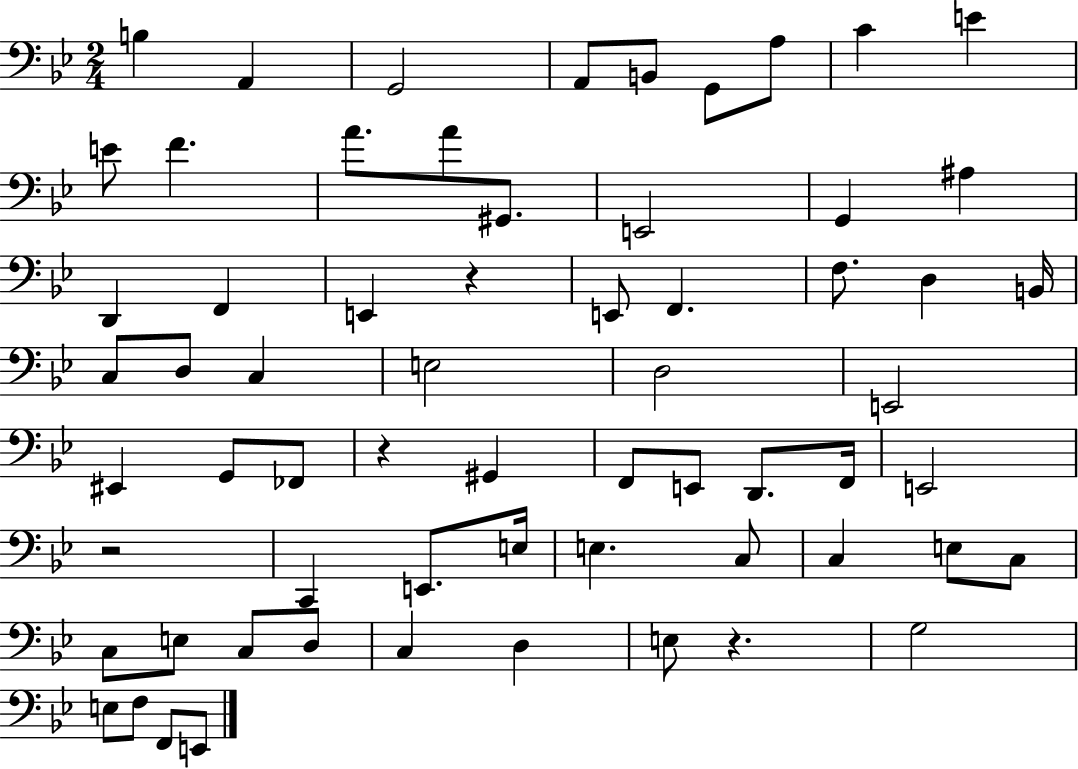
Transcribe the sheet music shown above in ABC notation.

X:1
T:
M:2/4
L:1/8
K:Bb clef=bass
=B,2 A,,2 | G,,4 | A,, =B,, G,, A, | C2 =E2 |
=E F3 | A3/2 A ^G,,3/2 | =E,,4 | G,,2 ^A,2 |
D,,2 F,,2 | =E,,2 z2 | =E,, F,,3 | F,3/2 D,2 =B,,/2 |
C, D, C,2 | =E,4 | D,4 | =E,,4 |
^E,,2 G,, _F,, | z2 ^G,,2 | F,, =E,, D,,3/2 F,,/2 | =E,,4 |
z4 | C,,2 =E,,3/2 =E,/2 | =E,3 C, | C,2 =E, C, |
C, =E, C, D, | C,2 D,2 | =E, z3 | G,4 |
=E, F, F,, =E,, |]